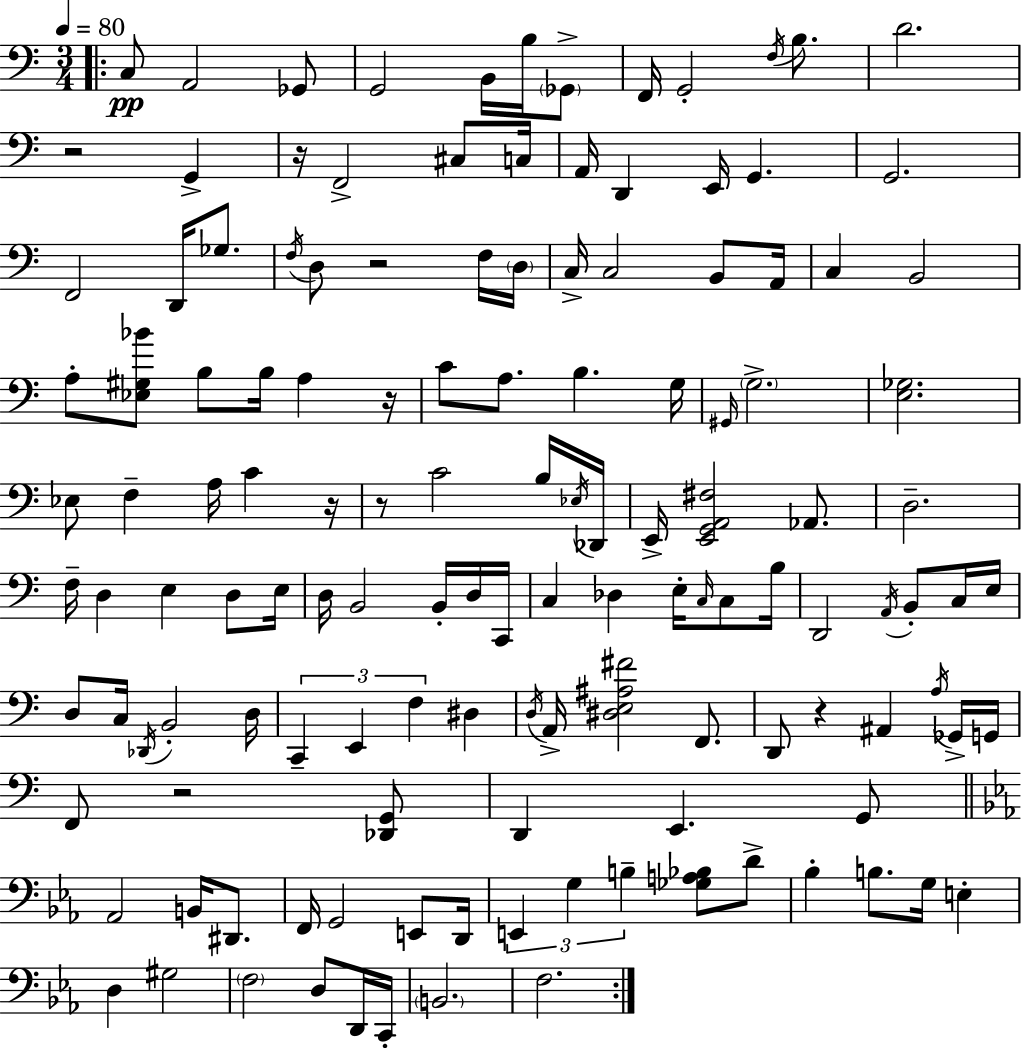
{
  \clef bass
  \numericTimeSignature
  \time 3/4
  \key c \major
  \tempo 4 = 80
  \repeat volta 2 { \bar ".|:" c8\pp a,2 ges,8 | g,2 b,16 b16 \parenthesize ges,8-> | f,16 g,2-. \acciaccatura { f16 } b8. | d'2. | \break r2 g,4-> | r16 f,2-> cis8 c16 | a,16 d,4 e,16 g,4. | g,2. | \break f,2 d,16 ges8. | \acciaccatura { f16 } d8 r2 f16 \parenthesize d16 | c16-> c2 b,8 a,16 | c4 b,2 | \break a8-. <ees gis bes'>8 b8 b16 a4 r16 | c'8 a8. b4. g16 | \grace { gis,16 } \parenthesize g2.-> | <e ges>2. | \break ees8 f4-- a16 c'4 r16 | r8 c'2 b16 \acciaccatura { ees16 } des,16 | e,16-> <e, g, a, fis>2 aes,8. | d2.-- | \break f16-- d4 e4 d8 e16 | d16 b,2 b,16-. d16 c,16 | c4 des4 e16-. \grace { c16 } c8 b16 | d,2 \acciaccatura { a,16 } b,8-. c16 e16 | \break d8 c16 \acciaccatura { des,16 } b,2-. d16 | \tuplet 3/2 { c,4-- e,4 f4 } dis4 | \acciaccatura { d16 } a,16-> <dis e ais fis'>2 f,8. | d,8 r4 ais,4 \acciaccatura { a16 } ges,16-> g,16 | \break f,8 r2 <des, g,>8 | d,4 e,4. g,8 | \bar "||" \break \key ees \major aes,2 b,16 dis,8. | f,16 g,2 e,8 d,16 | \tuplet 3/2 { e,4 g4 b4-- } <ges a bes>8 d'8-> | bes4-. b8. g16 e4-. | \break d4 gis2 | \parenthesize f2 d8 d,16 c,16-. | \parenthesize b,2. | f2. | \break }
}